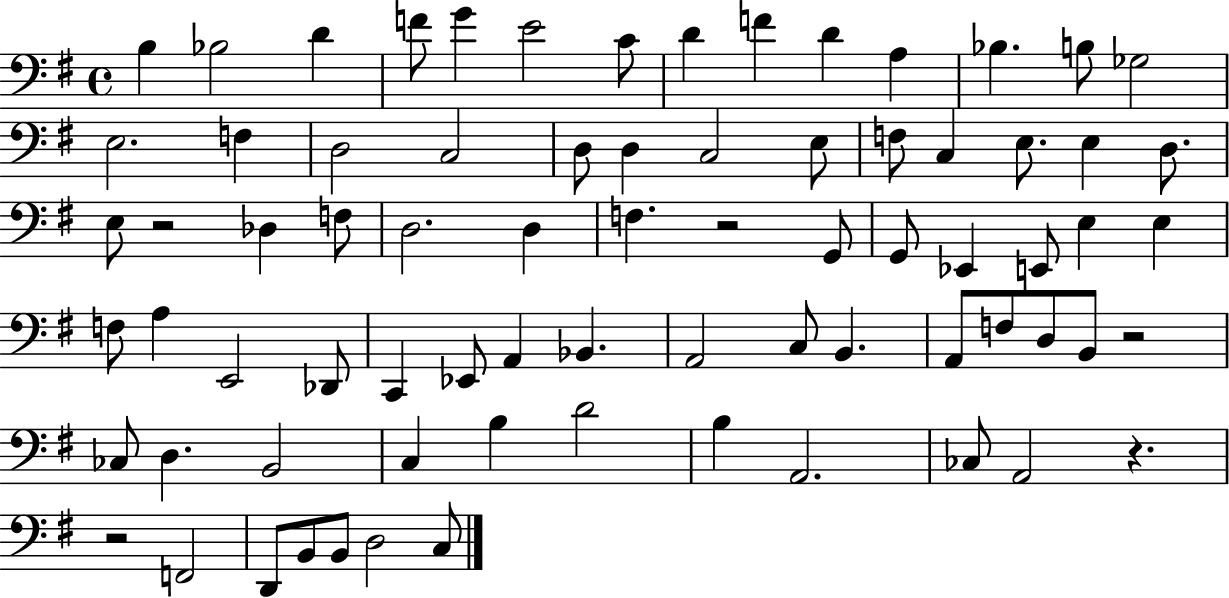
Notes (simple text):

B3/q Bb3/h D4/q F4/e G4/q E4/h C4/e D4/q F4/q D4/q A3/q Bb3/q. B3/e Gb3/h E3/h. F3/q D3/h C3/h D3/e D3/q C3/h E3/e F3/e C3/q E3/e. E3/q D3/e. E3/e R/h Db3/q F3/e D3/h. D3/q F3/q. R/h G2/e G2/e Eb2/q E2/e E3/q E3/q F3/e A3/q E2/h Db2/e C2/q Eb2/e A2/q Bb2/q. A2/h C3/e B2/q. A2/e F3/e D3/e B2/e R/h Cb3/e D3/q. B2/h C3/q B3/q D4/h B3/q A2/h. Cb3/e A2/h R/q. R/h F2/h D2/e B2/e B2/e D3/h C3/e